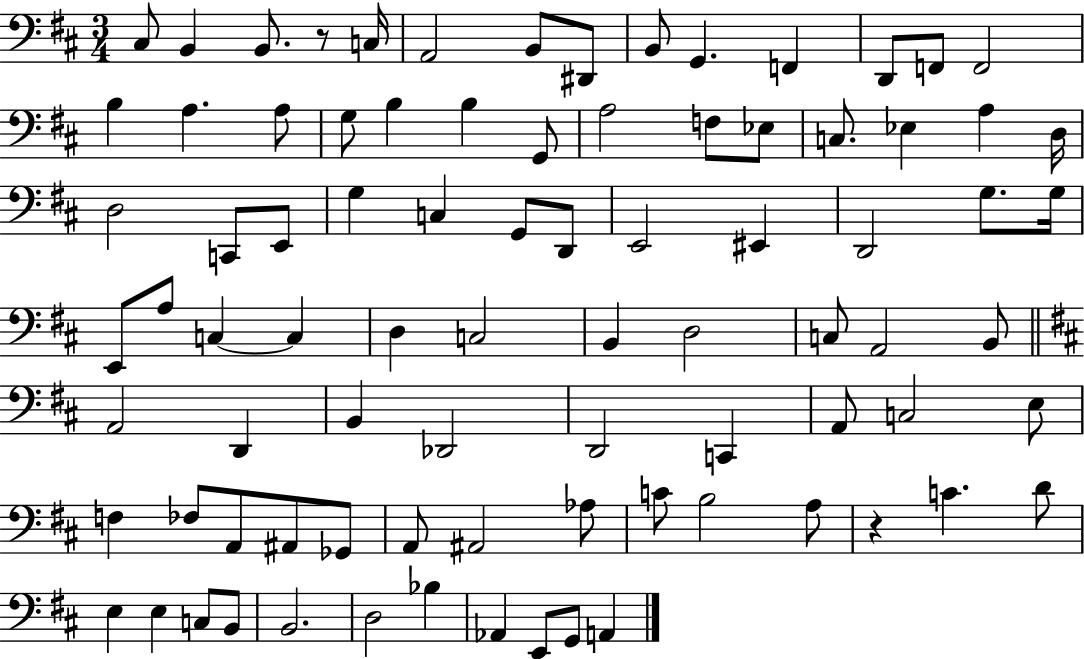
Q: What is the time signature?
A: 3/4